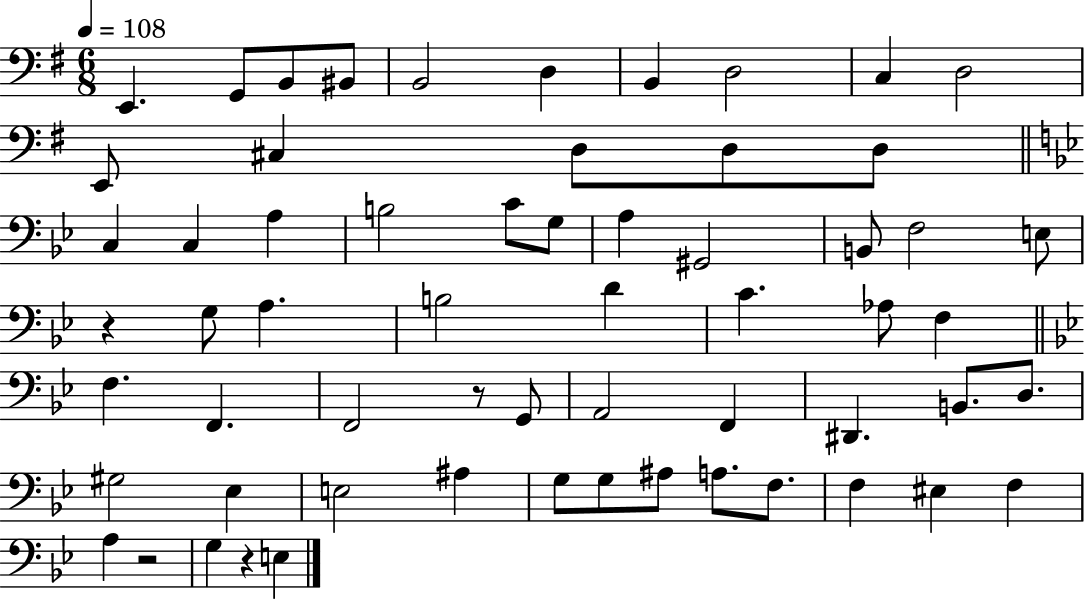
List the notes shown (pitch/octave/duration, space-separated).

E2/q. G2/e B2/e B#2/e B2/h D3/q B2/q D3/h C3/q D3/h E2/e C#3/q D3/e D3/e D3/e C3/q C3/q A3/q B3/h C4/e G3/e A3/q G#2/h B2/e F3/h E3/e R/q G3/e A3/q. B3/h D4/q C4/q. Ab3/e F3/q F3/q. F2/q. F2/h R/e G2/e A2/h F2/q D#2/q. B2/e. D3/e. G#3/h Eb3/q E3/h A#3/q G3/e G3/e A#3/e A3/e. F3/e. F3/q E#3/q F3/q A3/q R/h G3/q R/q E3/q